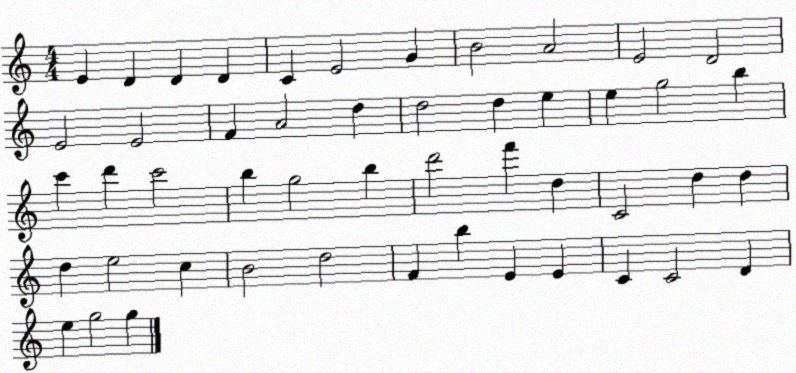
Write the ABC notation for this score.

X:1
T:
M:4/4
L:1/8
K:C
E2 D2 D2 D2 | C2 E4 G2 | B4 A4 | E4 D4 |
E4 E4 | F2 A4 d2 | d4 d2 e2 | e2 g4 b2 |
c'2 d'2 c'4 | b2 g4 b2 | d'4 f'2 d2 | C4 d2 d2 |
d2 e4 c2 | B4 d4 | F2 b2 E2 E2 | C2 C4 D2 |
e2 g4 g2 |]